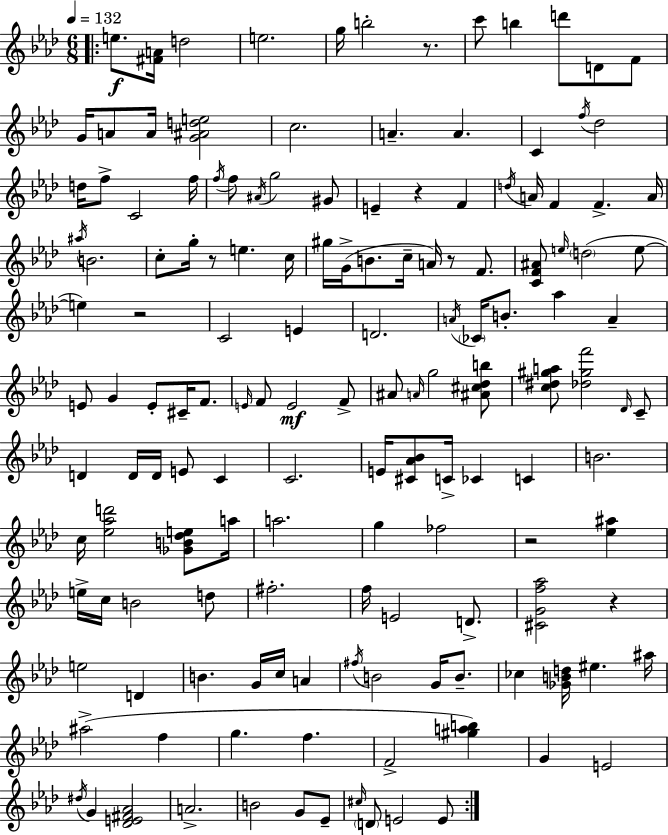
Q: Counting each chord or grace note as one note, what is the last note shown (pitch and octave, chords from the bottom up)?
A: E4